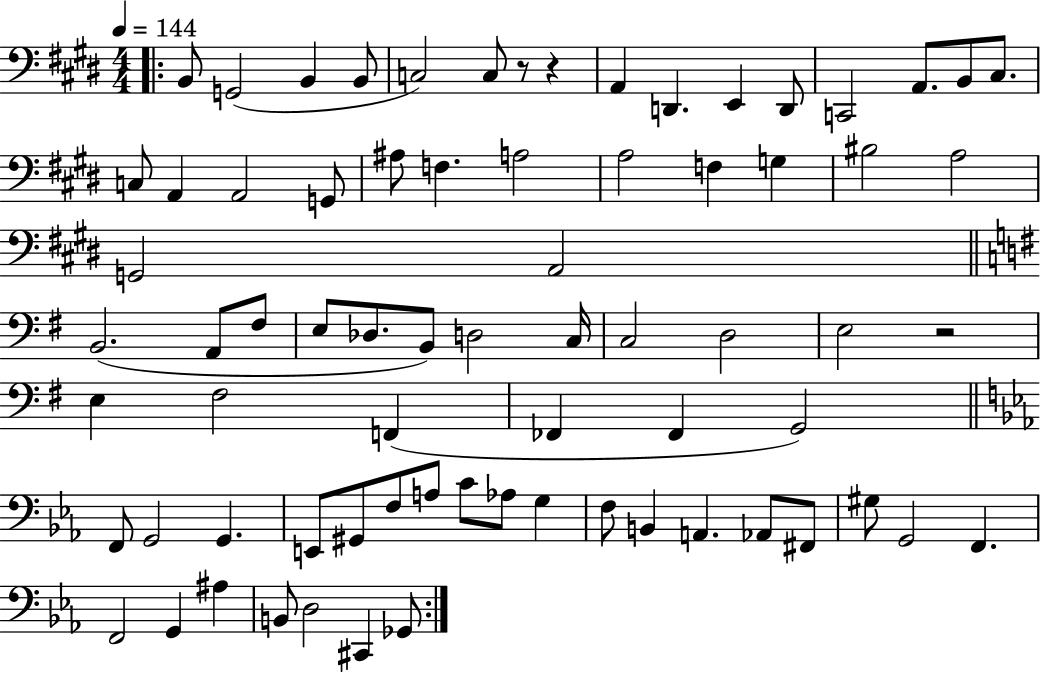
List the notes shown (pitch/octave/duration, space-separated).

B2/e G2/h B2/q B2/e C3/h C3/e R/e R/q A2/q D2/q. E2/q D2/e C2/h A2/e. B2/e C#3/e. C3/e A2/q A2/h G2/e A#3/e F3/q. A3/h A3/h F3/q G3/q B#3/h A3/h G2/h A2/h B2/h. A2/e F#3/e E3/e Db3/e. B2/e D3/h C3/s C3/h D3/h E3/h R/h E3/q F#3/h F2/q Fb2/q Fb2/q G2/h F2/e G2/h G2/q. E2/e G#2/e F3/e A3/e C4/e Ab3/e G3/q F3/e B2/q A2/q. Ab2/e F#2/e G#3/e G2/h F2/q. F2/h G2/q A#3/q B2/e D3/h C#2/q Gb2/e